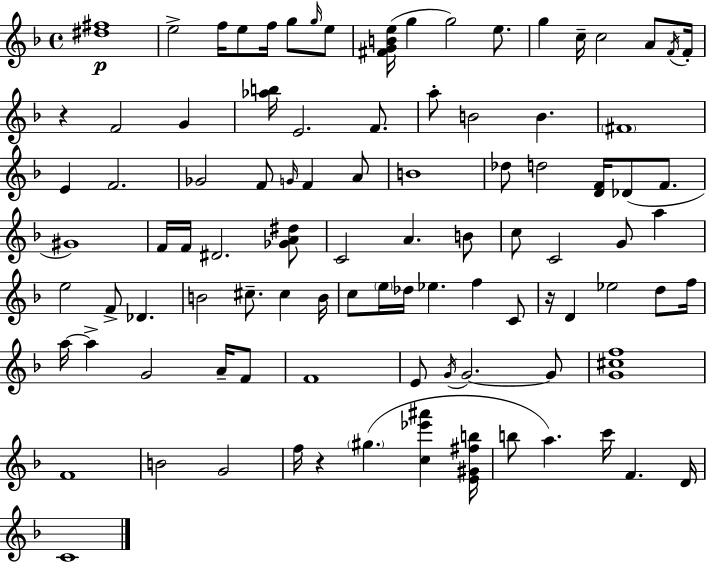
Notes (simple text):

[D#5,F#5]/w E5/h F5/s E5/e F5/s G5/e {G5/s} E5/e [F#4,G4,B4,E5]/s G5/q G5/h E5/e. G5/q C5/s C5/h A4/e {F4/s} F4/s R/q F4/h G4/q [Ab5,B5]/s E4/h. F4/e. A5/e B4/h B4/q. F#4/w E4/q F4/h. Gb4/h F4/e {G4/s} F4/q A4/e B4/w Db5/e D5/h [D4,F4]/s Db4/e F4/e. G#4/w F4/s F4/s D#4/h. [Gb4,A4,D#5]/e C4/h A4/q. B4/e C5/e C4/h G4/e A5/q E5/h F4/e Db4/q. B4/h C#5/e. C#5/q B4/s C5/e E5/s Db5/s Eb5/q. F5/q C4/e R/s D4/q Eb5/h D5/e F5/s A5/s A5/q G4/h A4/s F4/e F4/w E4/e {G4/s} G4/h. G4/e [G4,C#5,F5]/w F4/w B4/h G4/h F5/s R/q G#5/q. [C5,Eb6,A#6]/q [E4,G#4,F#5,B5]/s B5/e A5/q. C6/s F4/q. D4/s C4/w